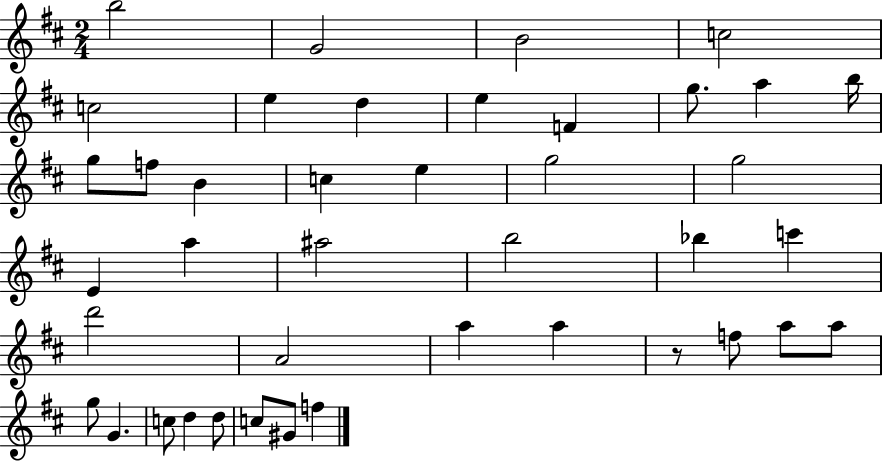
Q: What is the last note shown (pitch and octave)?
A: F5